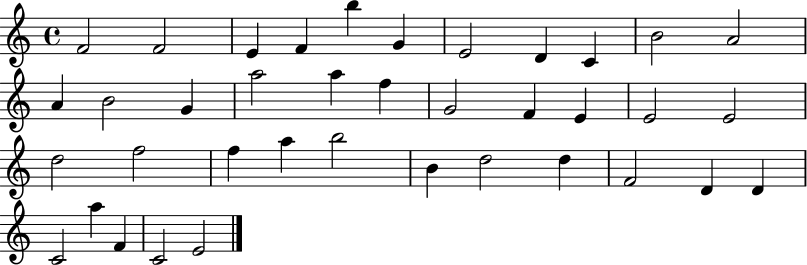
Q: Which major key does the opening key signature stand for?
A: C major